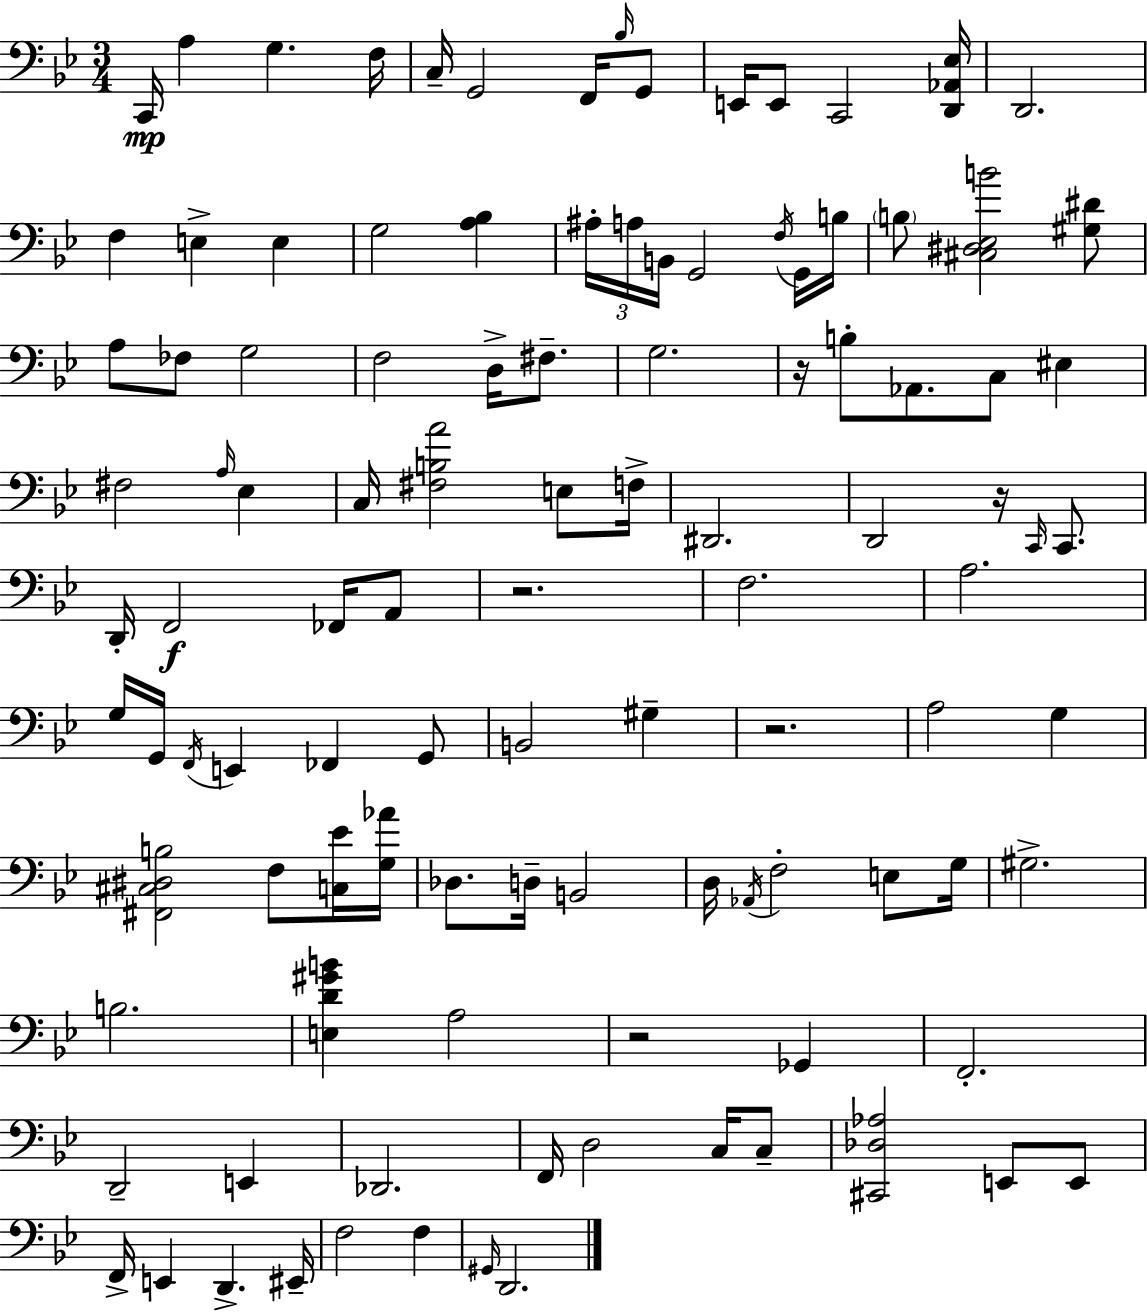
X:1
T:
M:3/4
L:1/8
K:Bb clef=bass
!mp!C,,/2 A,2 G,3 F,/2 | !tenuto!C,/2 G,,4 F,,/2 {B,/2} G,, | =E,,/2 =E,, C,,4 [D,,_A,,_E,]/2 | D,,6 |
F,2 !accent!=E,2 =E,2 | G,4 [A,B,]2 | (3.^A,/2 =A,/2 =B,,/2 G,,4 {/F,/2} G,,/2 =B,/2 | =B, [^C,^D,E,=B]4 [^G,^D] |
A, _F, G,4 | F,4 !accent!D,/2 !tenuto!^F,3/2 | G,6 | z/2 .=B, _A,,3/2 C, ^E,2 |
^F,4 {A,/2} E,2 | C,/2 [^F,=B,A]4 =E, !accent!=F,/2 | ^D,,6 | D,,4 z/2 {C,,/2} C,,3/2 |
.D,,/2 !f!F,,4 _F,,/2 A,, | z6 | F,6 | A,6 |
G,/2 G,,/2 {/F,,/2} =E,,2 _F,,2 G,, | =B,,4 !tenuto!^G,2 | z6 | A,4 G,2 |
[^F,,^C,^D,=B,]4 =F, [=C,E]/2 [G,_A]/2 | _D,3/2 !tenuto!=D,/2 =B,,4 | D,/2 {/_A,,/2} .F,4 =E, G,/2 | !accent!^G,6 |
=B,6 | [=E,D^G=B]2 A,4 | z4 _G,,2 | .F,,6 |
!tenuto!D,,4 =E,,2 | _D,,6 | F,,/2 D,4 C,/2 !tenuto!C, | [^C,,_D,_A,]4 =E,, =E,, |
!accent!F,,/2 =E,,2 !accent!D,,3 !tenuto!^E,,/2 | F,4 F,2 | {^G,,/2} D,,6 |]